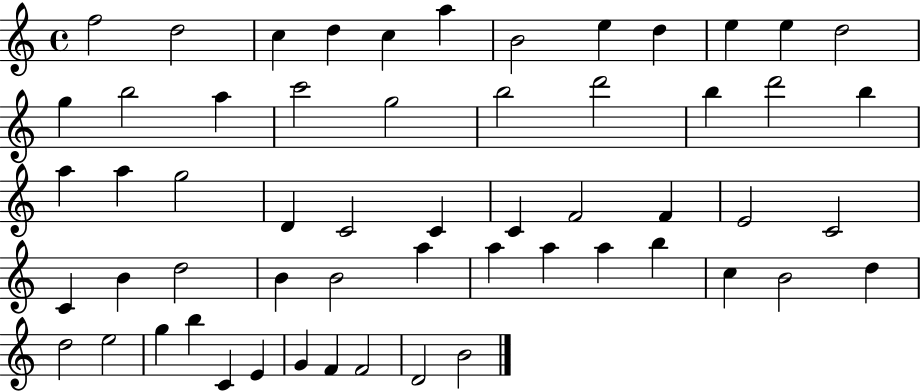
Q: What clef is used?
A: treble